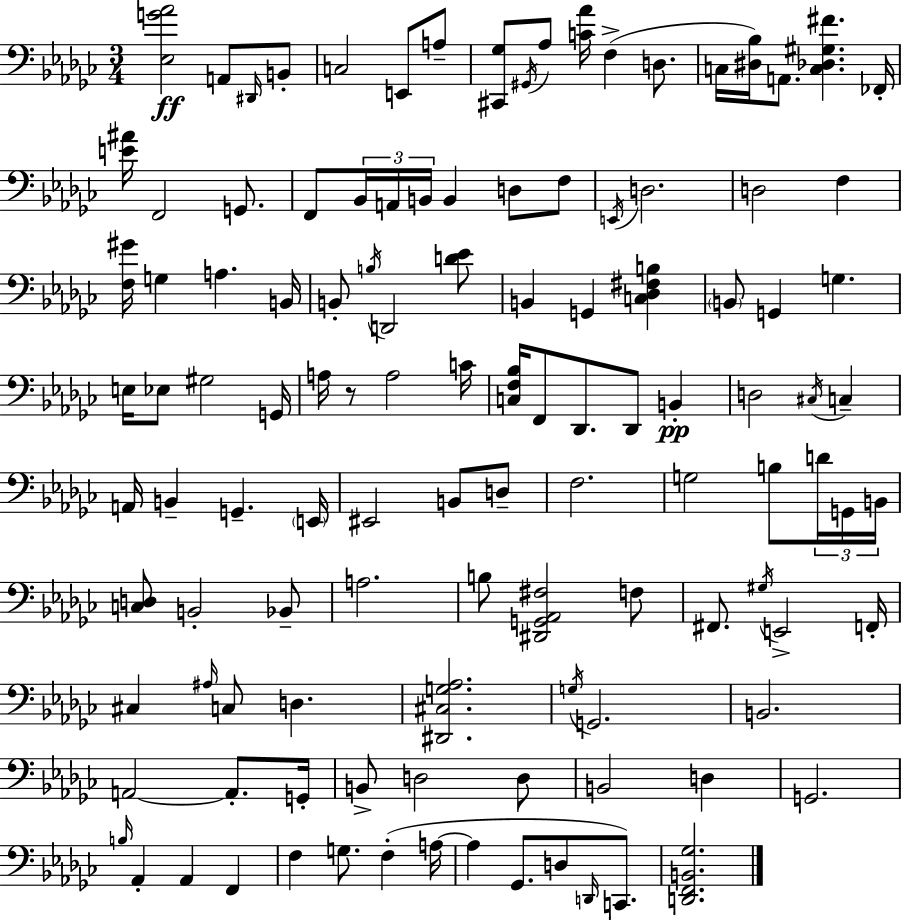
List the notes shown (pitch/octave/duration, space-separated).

[Eb3,G4,Ab4]/h A2/e {D#2/s} B2/e C3/h E2/e A3/e [C#2,Gb3]/e {G#2/s} Ab3/e [C4,Ab4]/s F3/q D3/e. C3/s [D#3,Bb3]/s A2/e. [C3,Db3,G#3,F#4]/q. Fb2/s [E4,A#4]/s F2/h G2/e. F2/e 3(Bb2/s A2/s B2/s) B2/q D3/e F3/e {E2/s} D3/h. D3/h F3/q [F3,G#4]/s G3/q A3/q. B2/s B2/e {B3/s} D2/h [D4,Eb4]/e B2/q G2/q [C3,Db3,F#3,B3]/q B2/e G2/q G3/q. E3/s Eb3/e G#3/h G2/s A3/s R/e A3/h C4/s [C3,F3,Bb3]/s F2/e Db2/e. Db2/e B2/q D3/h {C#3/s} C3/q A2/s B2/q G2/q. E2/s E#2/h B2/e D3/e F3/h. G3/h B3/e 3(D4/s G2/s B2/s) [C3,D3]/e B2/h Bb2/e A3/h. B3/e [D#2,G2,Ab2,F#3]/h F3/e F#2/e. {G#3/s} E2/h F2/s C#3/q {A#3/s} C3/e D3/q. [D#2,C#3,G3,Ab3]/h. {G3/s} G2/h. B2/h. A2/h A2/e. G2/s B2/e D3/h D3/e B2/h D3/q G2/h. {B3/s} Ab2/q Ab2/q F2/q F3/q G3/e. F3/q A3/s A3/q Gb2/e. D3/e {D2/s} C2/e. [D2,F2,B2,Gb3]/h.